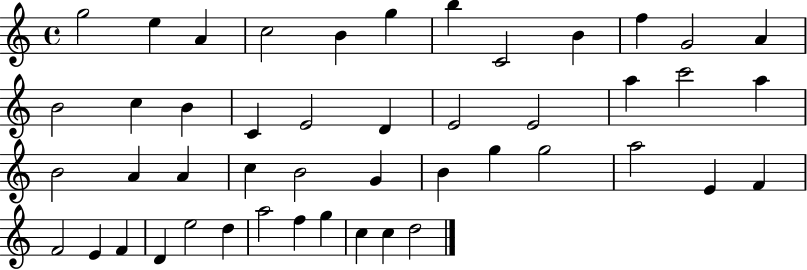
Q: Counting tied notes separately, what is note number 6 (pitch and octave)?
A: G5